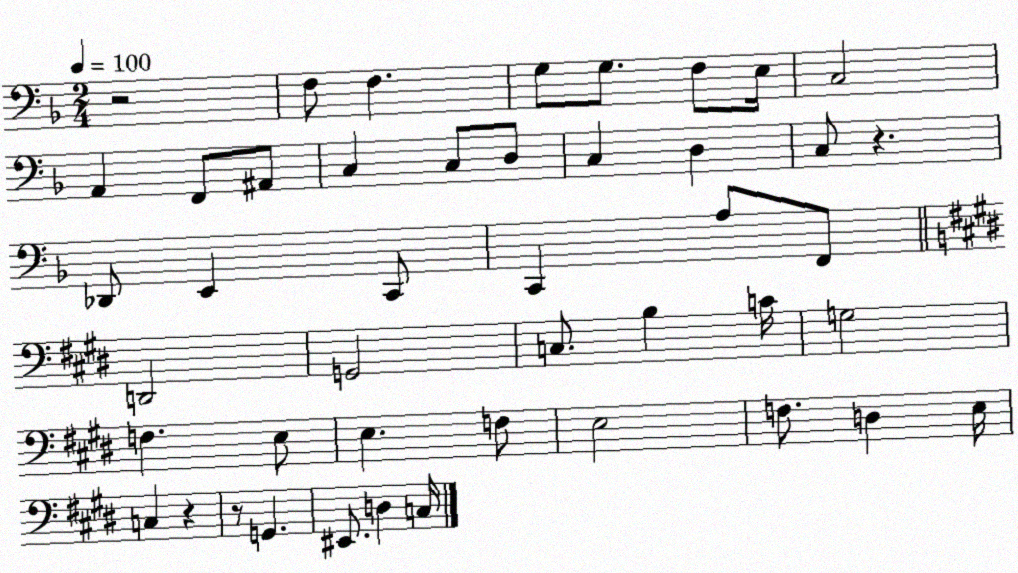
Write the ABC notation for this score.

X:1
T:
M:2/4
L:1/8
Q:1/4=100
K:F clef=bass
z4 | F, F,3 | G, G,3/2 F, E,/2 | C,4 |
A,,2 F,, ^A,, | C,2 C, D, | C,2 D,2 | C, z3 |
_D,, E,,2 C,, | C,,2 A, F,, ||
K:E clef=bass
=D,,4 | =G,,4 | =C,3/2 B,2 =C/2 | =G,4 |
=F,3 E, | E,3 =F, | E,4 | =F,3/2 =D,2 E,/2 |
=C,2 z2 | z =G,,3 | ^E,,3/2 =D,2 =C,/2 |]